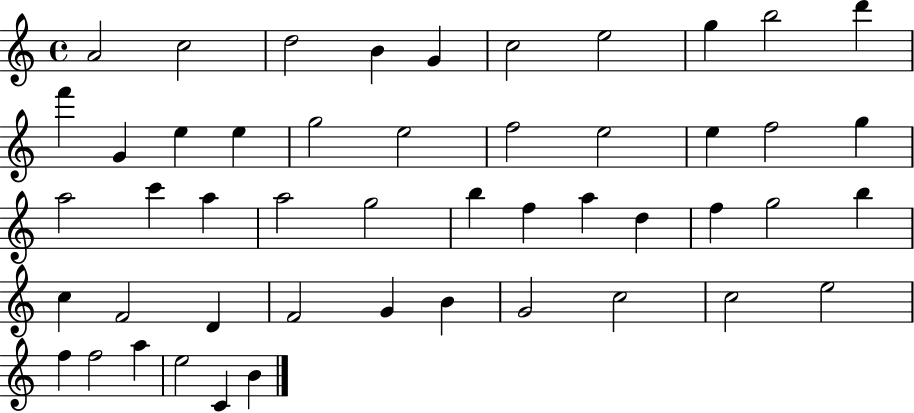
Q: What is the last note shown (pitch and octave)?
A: B4